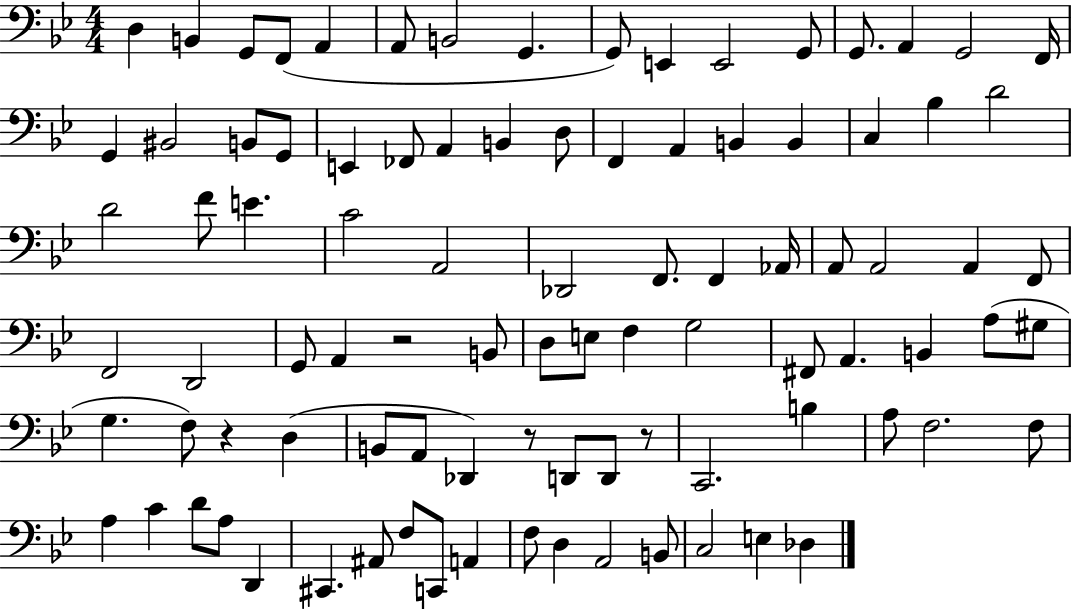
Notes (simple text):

D3/q B2/q G2/e F2/e A2/q A2/e B2/h G2/q. G2/e E2/q E2/h G2/e G2/e. A2/q G2/h F2/s G2/q B#2/h B2/e G2/e E2/q Fb2/e A2/q B2/q D3/e F2/q A2/q B2/q B2/q C3/q Bb3/q D4/h D4/h F4/e E4/q. C4/h A2/h Db2/h F2/e. F2/q Ab2/s A2/e A2/h A2/q F2/e F2/h D2/h G2/e A2/q R/h B2/e D3/e E3/e F3/q G3/h F#2/e A2/q. B2/q A3/e G#3/e G3/q. F3/e R/q D3/q B2/e A2/e Db2/q R/e D2/e D2/e R/e C2/h. B3/q A3/e F3/h. F3/e A3/q C4/q D4/e A3/e D2/q C#2/q. A#2/e F3/e C2/e A2/q F3/e D3/q A2/h B2/e C3/h E3/q Db3/q